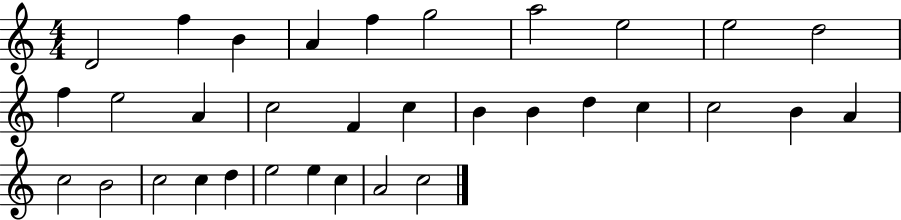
X:1
T:
M:4/4
L:1/8
K:C
D4 f2 B2 | A2 f2 g4 | a4 e4 | e4 d4 |
f2 e4 A2 | c4 F2 c2 | B2 B2 d2 c2 | c4 B2 A2 |
c4 B4 | c4 c2 d2 | e4 e2 c2 | A4 c4 |]